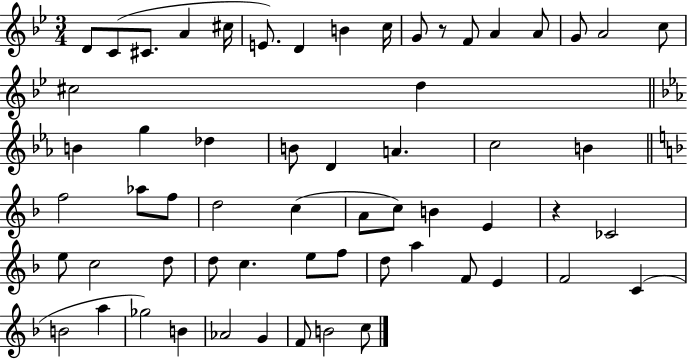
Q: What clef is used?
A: treble